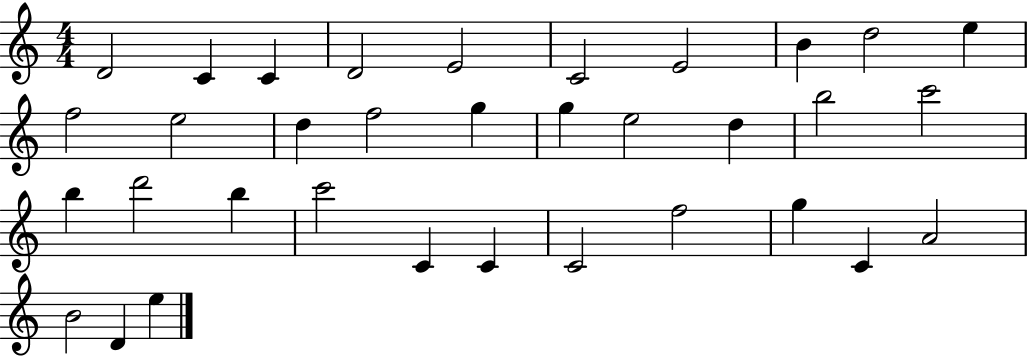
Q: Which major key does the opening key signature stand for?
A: C major